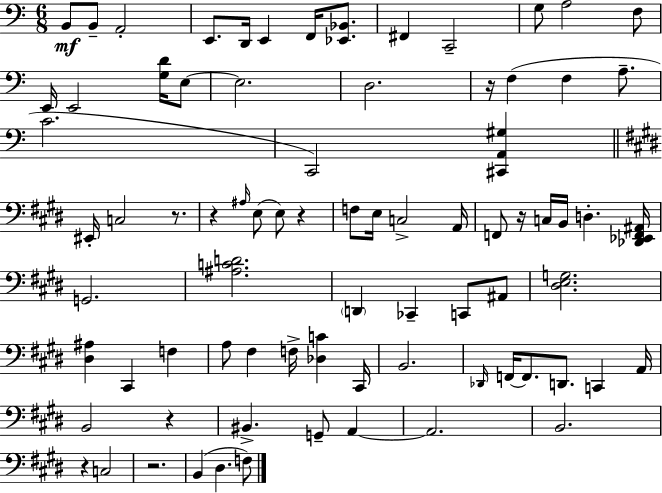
B2/e B2/e A2/h E2/e. D2/s E2/q F2/s [Eb2,Bb2]/e. F#2/q C2/h G3/e A3/h F3/e E2/s E2/h [G3,D4]/s E3/e E3/h. D3/h. R/s F3/q F3/q A3/e. C4/h. C2/h [C#2,A2,G#3]/q E#2/s C3/h R/e. R/q {A#3/s} E3/e E3/e R/q F3/e E3/s C3/h A2/s F2/e R/s C3/s B2/s D3/q. [Db2,Eb2,F2,A#2]/s G2/h. [A#3,C4,D4]/h. D2/q Cb2/q C2/e A#2/e [D#3,E3,G3]/h. [D#3,A#3]/q C#2/q F3/q A3/e F#3/q F3/s [Db3,C4]/q C#2/s B2/h. {Db2/s} F2/s F2/e. D2/e. C2/q A2/s B2/h R/q B#2/q. G2/e A2/q A2/h. B2/h. R/q C3/h R/h. B2/q D#3/q. F3/e